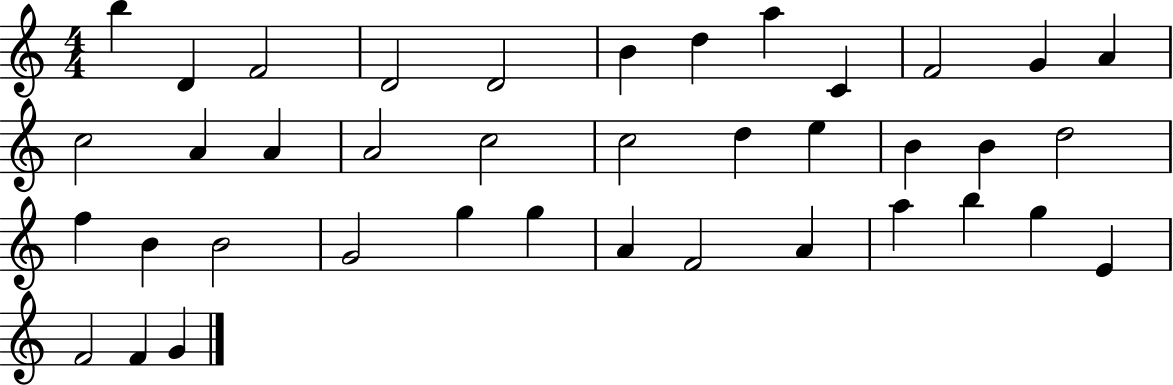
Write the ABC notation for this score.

X:1
T:
M:4/4
L:1/8
K:C
b2 D2 F4 | D4 D4 | B2 d2 a2 C2 | F4 G2 A2 |
c4 A2 A2 | A4 c4 | c4 d2 e2 | B2 B2 d4 |
f2 B2 B4 | G4 g2 g2 | A2 F4 A2 | a2 b2 g2 E2 |
F4 F2 G2 |]